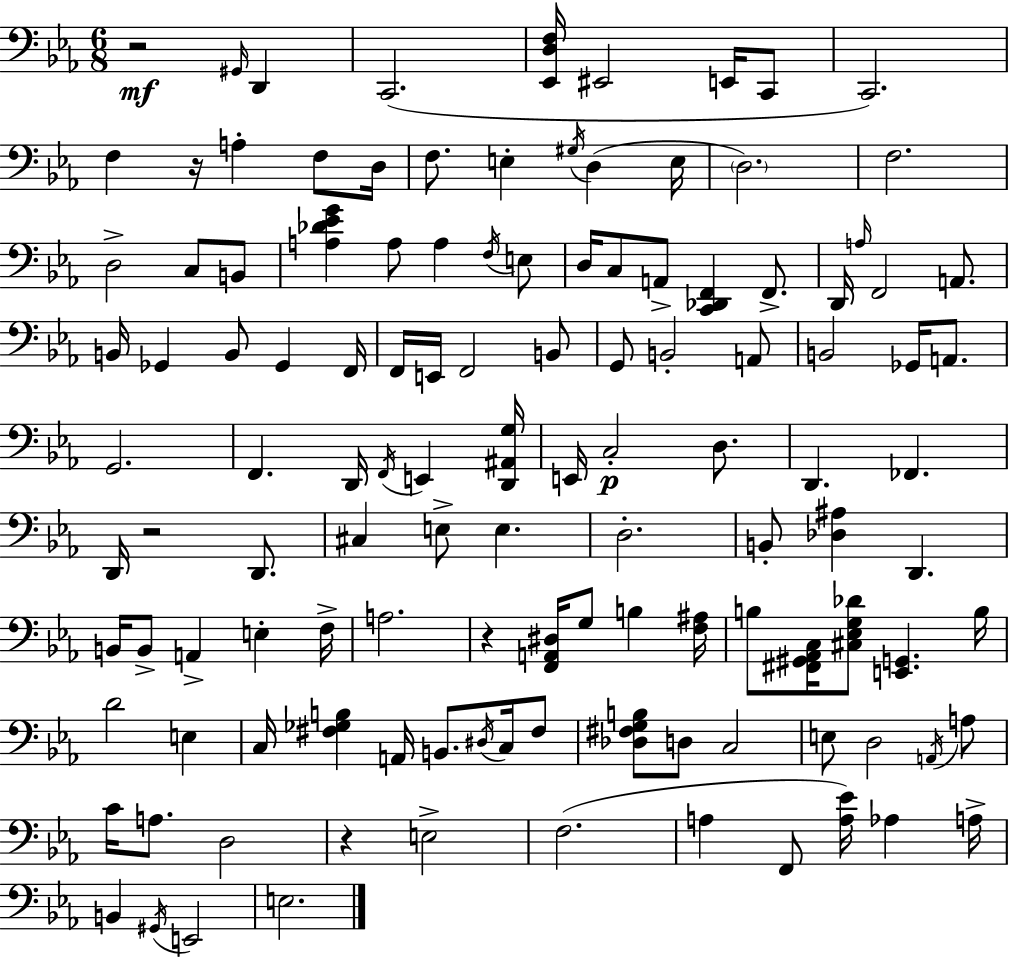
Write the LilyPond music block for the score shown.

{
  \clef bass
  \numericTimeSignature
  \time 6/8
  \key c \minor
  r2\mf \grace { gis,16 } d,4 | c,2.( | <ees, d f>16 eis,2 e,16 c,8 | c,2.) | \break f4 r16 a4-. f8 d16 | f8. e4-. \acciaccatura { gis16 } d4( e16 | \parenthesize d2.) | f2. | \break d2-> c8 b,8 | <a des' ees' g'>4 a8 a4 \acciaccatura { f16 } e8 | d16 c8 a,8-> <c, des, f,>4 f,8.-> | d,16 \grace { a16 } f,2 a,8. | \break b,16 ges,4 b,8 ges,4 f,16 | f,16 e,16 f,2 b,8 | g,8 b,2-. a,8 | b,2 ges,16 a,8. | \break g,2. | f,4. d,16 \acciaccatura { f,16 } e,4 <d, ais, g>16 | e,16 c2-.\p d8. | d,4. fes,4. | \break d,16 r2 d,8. | cis4 e8-> e4. | d2.-. | b,8-. <des ais>4 d,4. | \break b,16 b,8-> a,4-> e4-. f16-> | a2. | r4 <f, a, dis>16 g8 b4 <f ais>16 | b8 <fis, gis, aes, c>16 <cis ees g des'>8 <e, g,>4. b16 | \break d'2 e4 | c16 <fis ges b>4 a,16 b,8. \acciaccatura { dis16 } c16 fis8 | <des fis g b>8 d8 c2 | e8 d2 \acciaccatura { a,16 } a8 | \break c'16 a8. d2 | r4 e2-> | f2.( | a4 f,8 <a ees'>16) aes4 a16-> | \break b,4 \acciaccatura { gis,16 } e,2 | e2. | \bar "|."
}